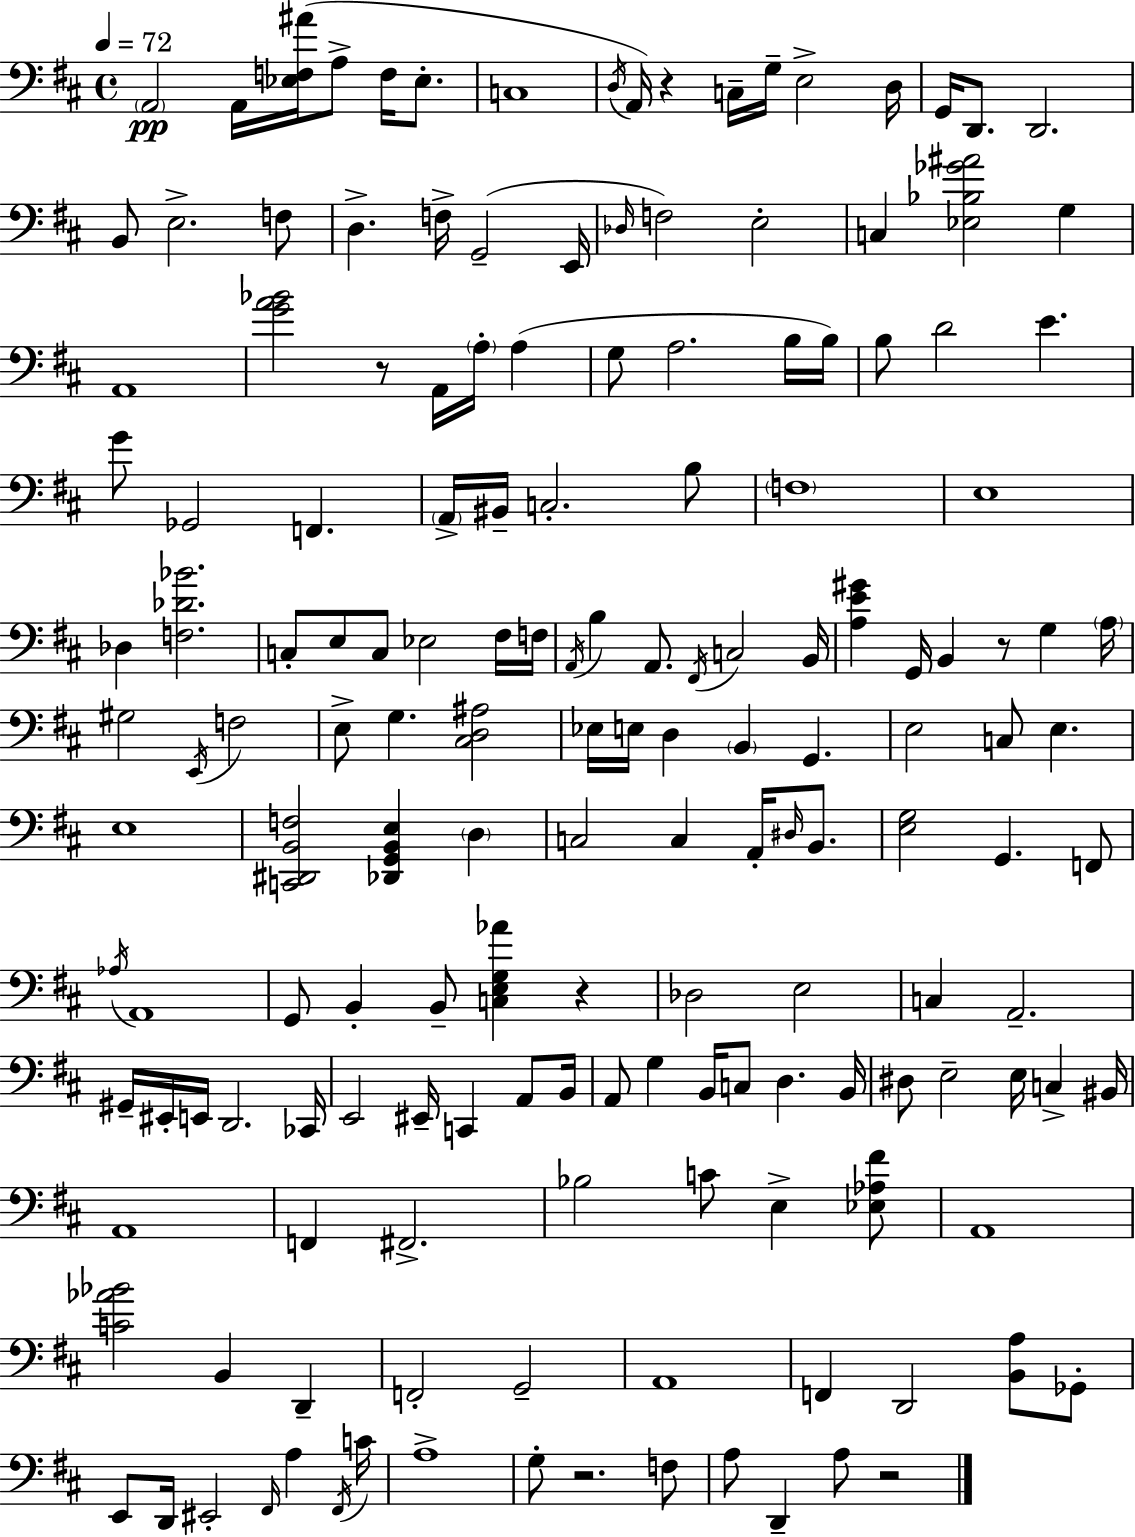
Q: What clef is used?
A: bass